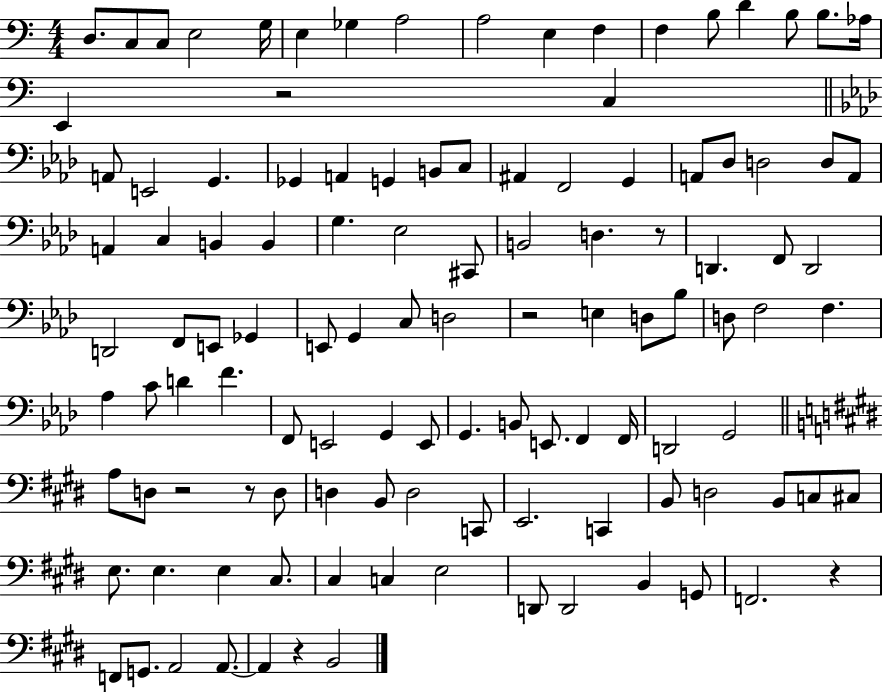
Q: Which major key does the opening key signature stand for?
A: C major